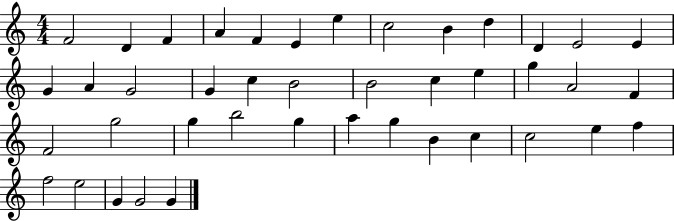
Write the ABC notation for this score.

X:1
T:
M:4/4
L:1/8
K:C
F4 D2 F2 | A2 F2 E2 e2 | c4 B2 d2 | D2 E4 E2 |
G2 A2 G4 | G2 c2 B4 | B4 c2 e2 | g2 A4 F2 |
F4 g4 | g2 b4 g2 | a2 g2 B2 c2 | c4 e2 f2 |
f4 e4 | G2 G4 G2 |]